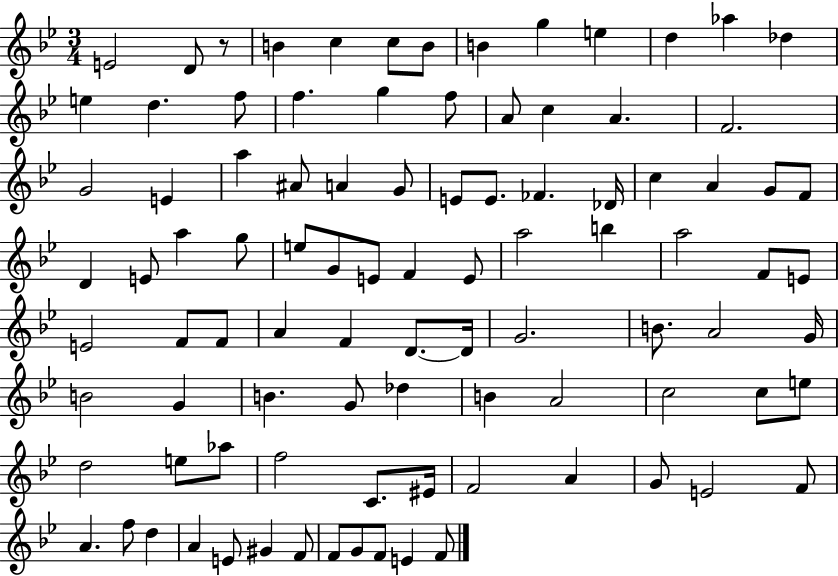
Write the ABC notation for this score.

X:1
T:
M:3/4
L:1/8
K:Bb
=E4 D z | =B2 c2 c =B | =B2 g2 =e2 | d2 _a2 _d2 |
=e2 d3 f | f3 g2 f | A c2 A3 | F6 |
G4 =E2 | a2 ^A =A2 G | =E =E3/2 _F3 _D/2 | c2 A2 G F |
D2 =E a2 g | =e G =E F2 =E | a4 =b2 | a4 F =E |
=E4 F F | A2 F2 D3/2- D/2 | G6 | =B3/2 A4 G/2 |
=B4 G2 | =B3 G _d2 | =B2 A4 | c4 c =e |
d4 =e _a | f4 C3/2 ^E/2 | F4 A2 | G =E4 F |
A3 f d2 | A2 =E ^G2 F | F G F =E2 F |]